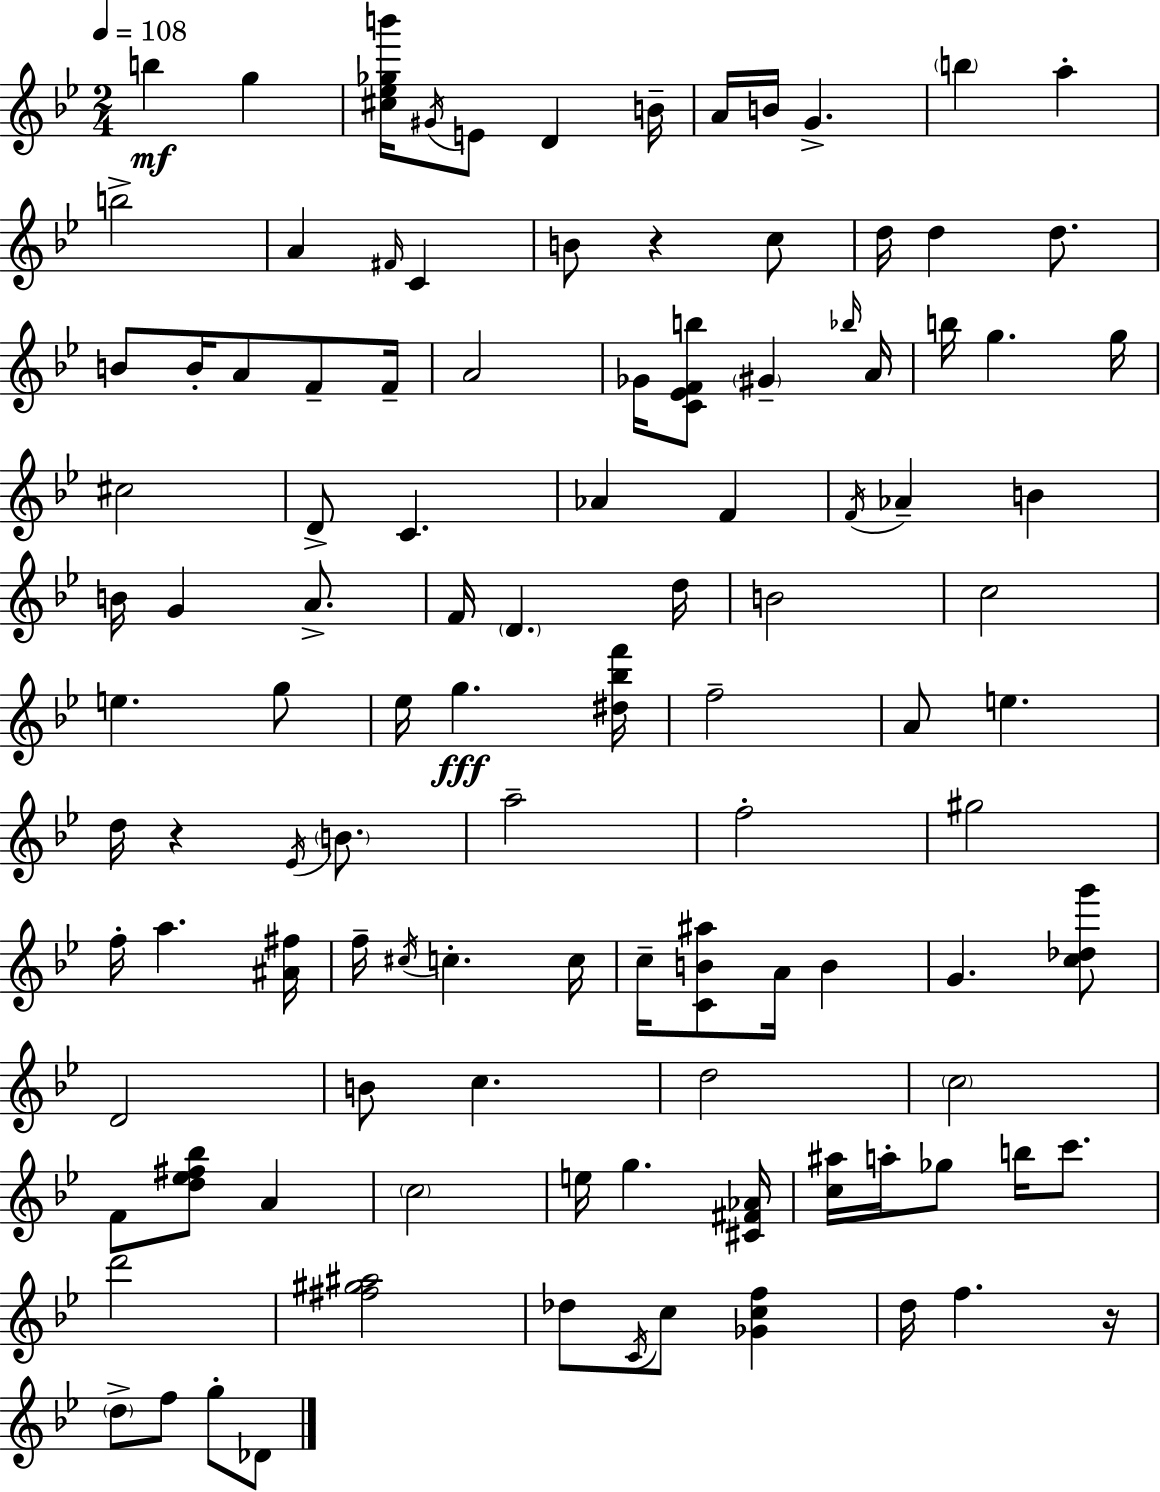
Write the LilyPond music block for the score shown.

{
  \clef treble
  \numericTimeSignature
  \time 2/4
  \key bes \major
  \tempo 4 = 108
  b''4\mf g''4 | <cis'' ees'' ges'' b'''>16 \acciaccatura { gis'16 } e'8 d'4 b'16-- | a'16 b'16 g'4.-> | \parenthesize b''4 a''4-. | \break b''2-> | a'4 \grace { fis'16 } c'4 | b'8 r4 c''8 | d''16 d''4 d''8. | \break b'8 b'16-. a'8 f'8-- f'16-- | a'2 | ges'16 <c' ees' f' b''>8 \parenthesize gis'4-- \grace { bes''16 } a'16 | b''16 g''4. g''16 | \break cis''2 | d'8-> c'4. | aes'4 f'4 | \acciaccatura { f'16 } aes'4-- b'4 | \break b'16 g'4 a'8.-> | f'16 \parenthesize d'4. d''16 | b'2 | c''2 | \break e''4. g''8 | ees''16 g''4.\fff <dis'' bes'' f'''>16 | f''2-- | a'8 e''4. | \break d''16 r4 \acciaccatura { ees'16 } \parenthesize b'8. | a''2-- | f''2-. | gis''2 | \break f''16-. a''4. <ais' fis''>16 | f''16-- \acciaccatura { cis''16 } c''4.-. c''16 | c''16-- <c' b' ais''>8 a'16 b'4 | g'4. <c'' des'' g'''>8 | \break d'2 | b'8 c''4. | d''2 | \parenthesize c''2 | \break f'8 <d'' ees'' fis'' bes''>8 a'4 | \parenthesize c''2 | e''16 g''4. <cis' fis' aes'>16 | <c'' ais''>16 a''16-. ges''8 b''16 c'''8. | \break d'''2 | <fis'' gis'' ais''>2 | des''8 \acciaccatura { c'16 } c''8 <ges' c'' f''>4 | d''16 f''4. r16 | \break \parenthesize d''8-> f''8 g''8-. des'8 | \bar "|."
}